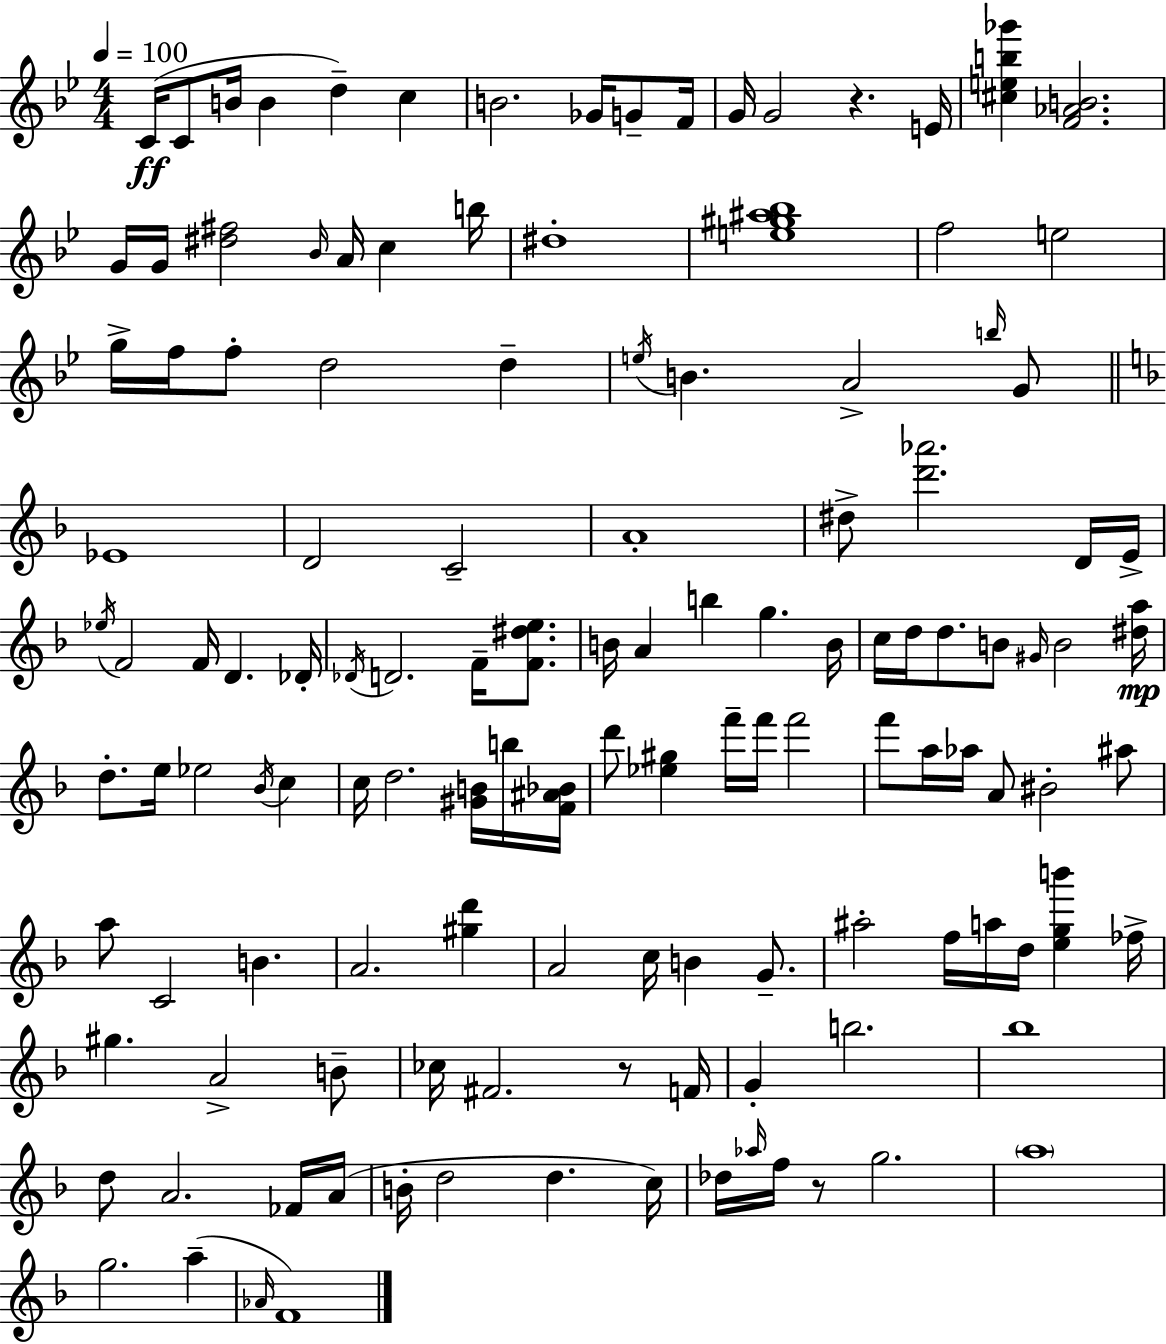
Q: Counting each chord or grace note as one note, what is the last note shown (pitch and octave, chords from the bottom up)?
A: F4